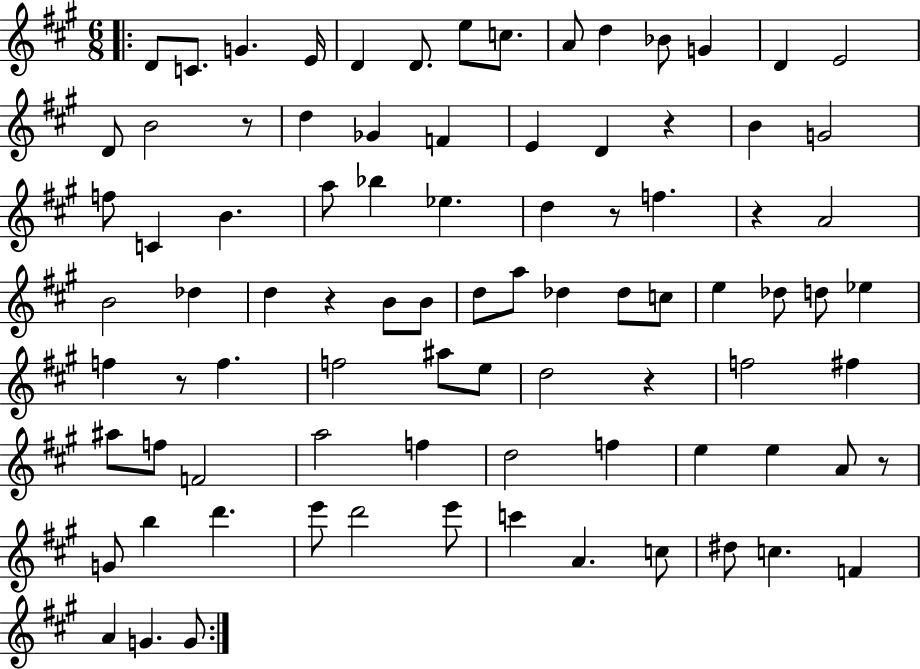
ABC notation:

X:1
T:
M:6/8
L:1/8
K:A
|: D =C3/2 =G3 E/2 | D2 D3/2 e =c3/2 | A d2 _B =G2 | D2 E4 |
D B4 z | d2 _G2 =F2 | E2 D2 z2 | B2 =G4 |
=f =C2 B3 | a _b2 _e3 | d2 z =f3 | z2 A4 |
B4 _d2 | d2 z2 B B | d a _d2 _d =c | e2 _d =d _e2 |
=f2 z =f3 | =f4 ^a e | d4 z2 | =f4 ^f2 |
^a =f =F4 | a4 =f2 | d4 =f2 | e2 e2 A z |
=G b2 d'3 | e' d'4 e' | =c'2 A3 =c | ^d =c3 =F2 |
A2 =G3 =G :|